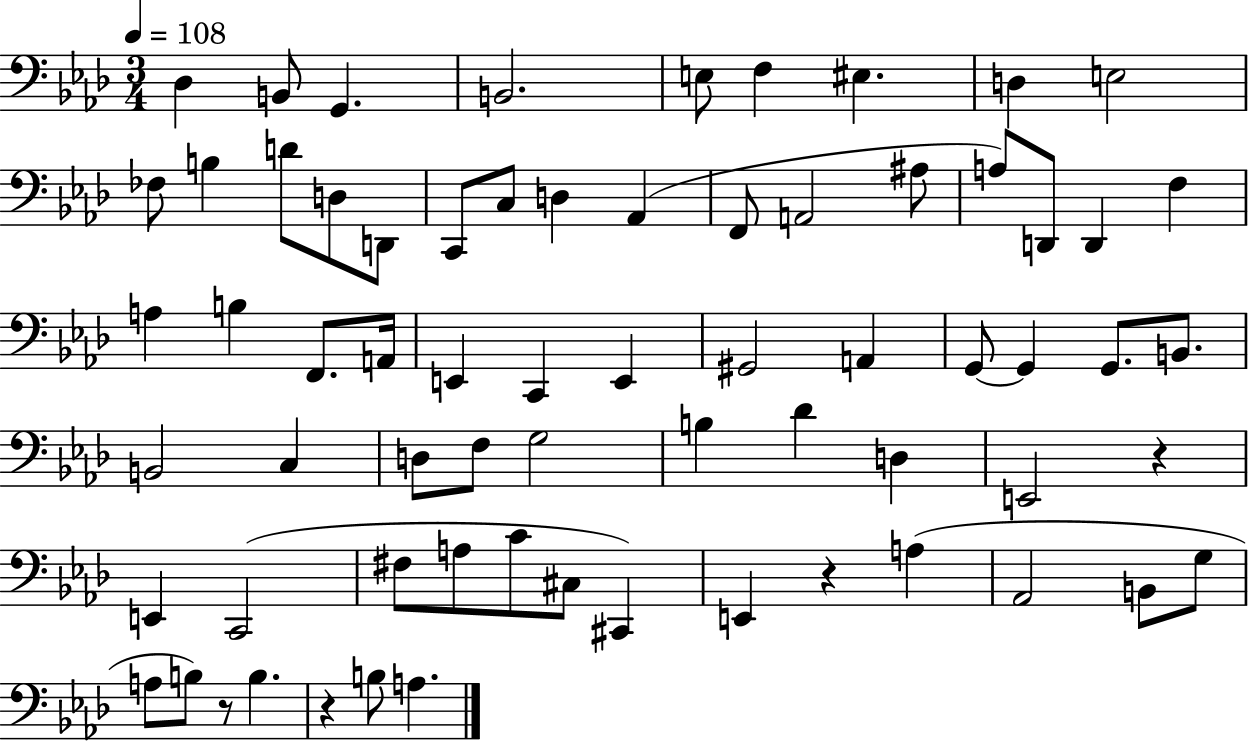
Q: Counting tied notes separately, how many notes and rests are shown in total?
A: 68